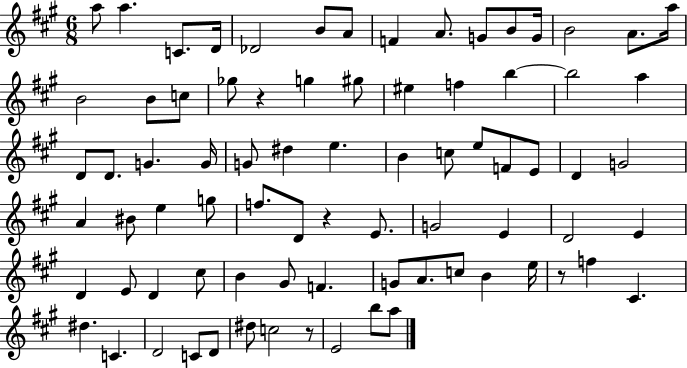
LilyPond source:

{
  \clef treble
  \numericTimeSignature
  \time 6/8
  \key a \major
  a''8 a''4. c'8. d'16 | des'2 b'8 a'8 | f'4 a'8. g'8 b'8 g'16 | b'2 a'8. a''16 | \break b'2 b'8 c''8 | ges''8 r4 g''4 gis''8 | eis''4 f''4 b''4~ | b''2 a''4 | \break d'8 d'8. g'4. g'16 | g'8 dis''4 e''4. | b'4 c''8 e''8 f'8 e'8 | d'4 g'2 | \break a'4 bis'8 e''4 g''8 | f''8. d'8 r4 e'8. | g'2 e'4 | d'2 e'4 | \break d'4 e'8 d'4 cis''8 | b'4 gis'8 f'4. | g'8 a'8. c''8 b'4 e''16 | r8 f''4 cis'4. | \break dis''4. c'4. | d'2 c'8 d'8 | dis''8 c''2 r8 | e'2 b''8 a''8 | \break \bar "|."
}